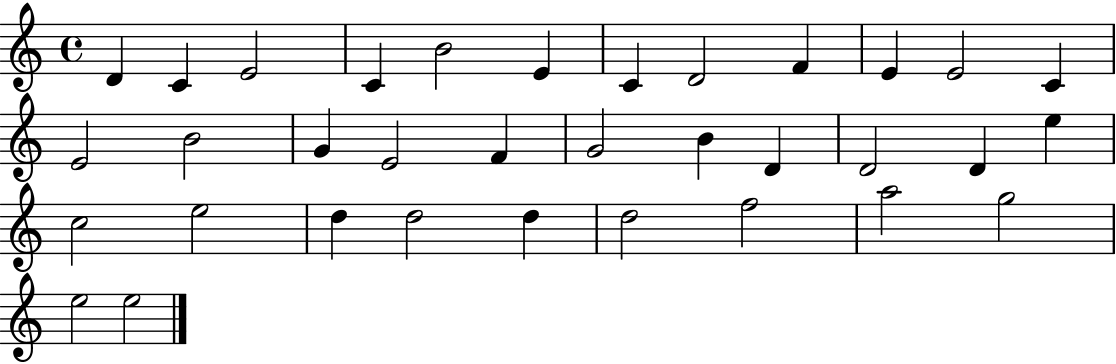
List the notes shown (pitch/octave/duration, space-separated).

D4/q C4/q E4/h C4/q B4/h E4/q C4/q D4/h F4/q E4/q E4/h C4/q E4/h B4/h G4/q E4/h F4/q G4/h B4/q D4/q D4/h D4/q E5/q C5/h E5/h D5/q D5/h D5/q D5/h F5/h A5/h G5/h E5/h E5/h